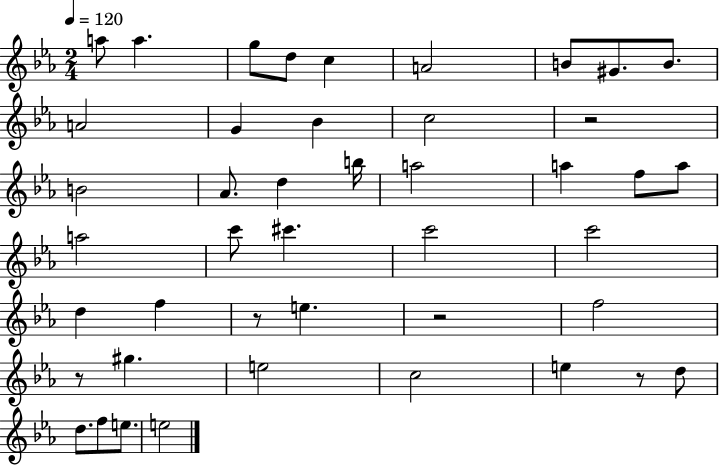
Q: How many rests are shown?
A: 5